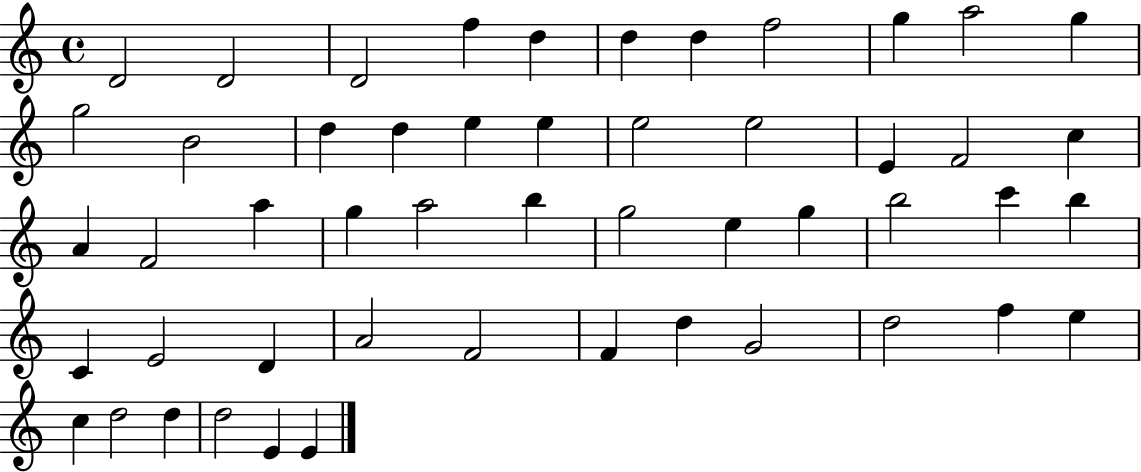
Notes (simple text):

D4/h D4/h D4/h F5/q D5/q D5/q D5/q F5/h G5/q A5/h G5/q G5/h B4/h D5/q D5/q E5/q E5/q E5/h E5/h E4/q F4/h C5/q A4/q F4/h A5/q G5/q A5/h B5/q G5/h E5/q G5/q B5/h C6/q B5/q C4/q E4/h D4/q A4/h F4/h F4/q D5/q G4/h D5/h F5/q E5/q C5/q D5/h D5/q D5/h E4/q E4/q